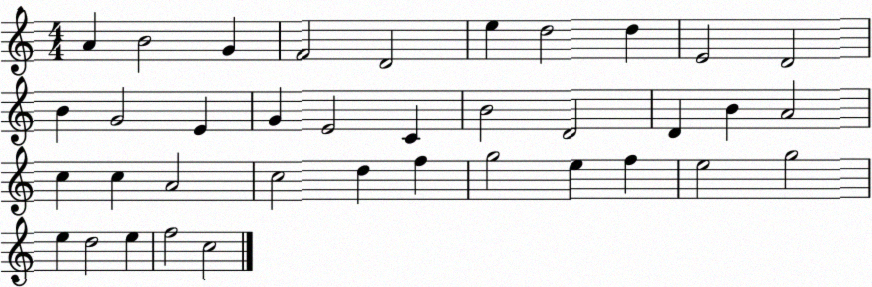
X:1
T:
M:4/4
L:1/8
K:C
A2 B4 G2 | F4 D4 | e2 d4 d2 | E4 D4 |
B2 G4 E2 | G2 E4 C2 | B4 D4 | D2 B2 A4 |
c2 c2 A4 | c4 d2 f2 | g4 e2 f2 | e4 g4 |
e2 d4 e2 | f4 c4 |]